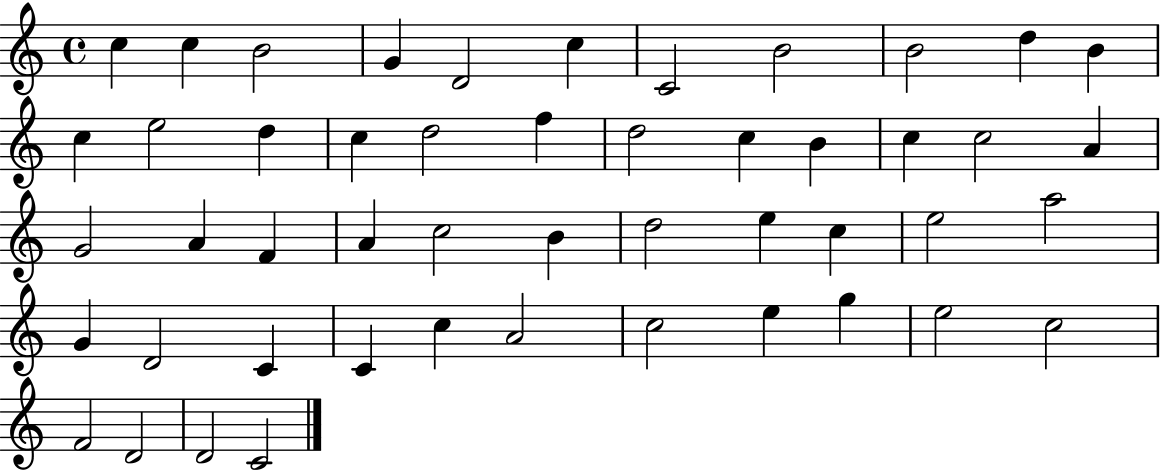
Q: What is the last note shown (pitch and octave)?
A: C4